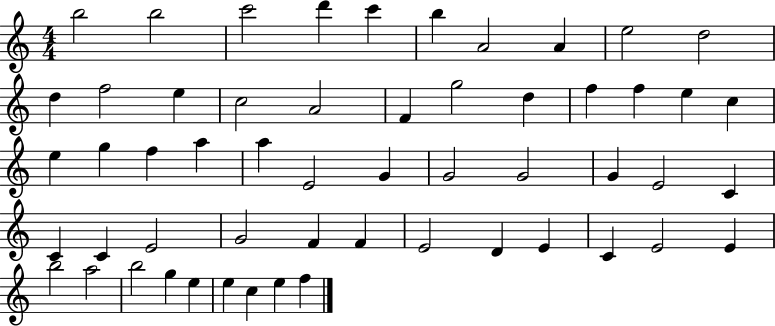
B5/h B5/h C6/h D6/q C6/q B5/q A4/h A4/q E5/h D5/h D5/q F5/h E5/q C5/h A4/h F4/q G5/h D5/q F5/q F5/q E5/q C5/q E5/q G5/q F5/q A5/q A5/q E4/h G4/q G4/h G4/h G4/q E4/h C4/q C4/q C4/q E4/h G4/h F4/q F4/q E4/h D4/q E4/q C4/q E4/h E4/q B5/h A5/h B5/h G5/q E5/q E5/q C5/q E5/q F5/q